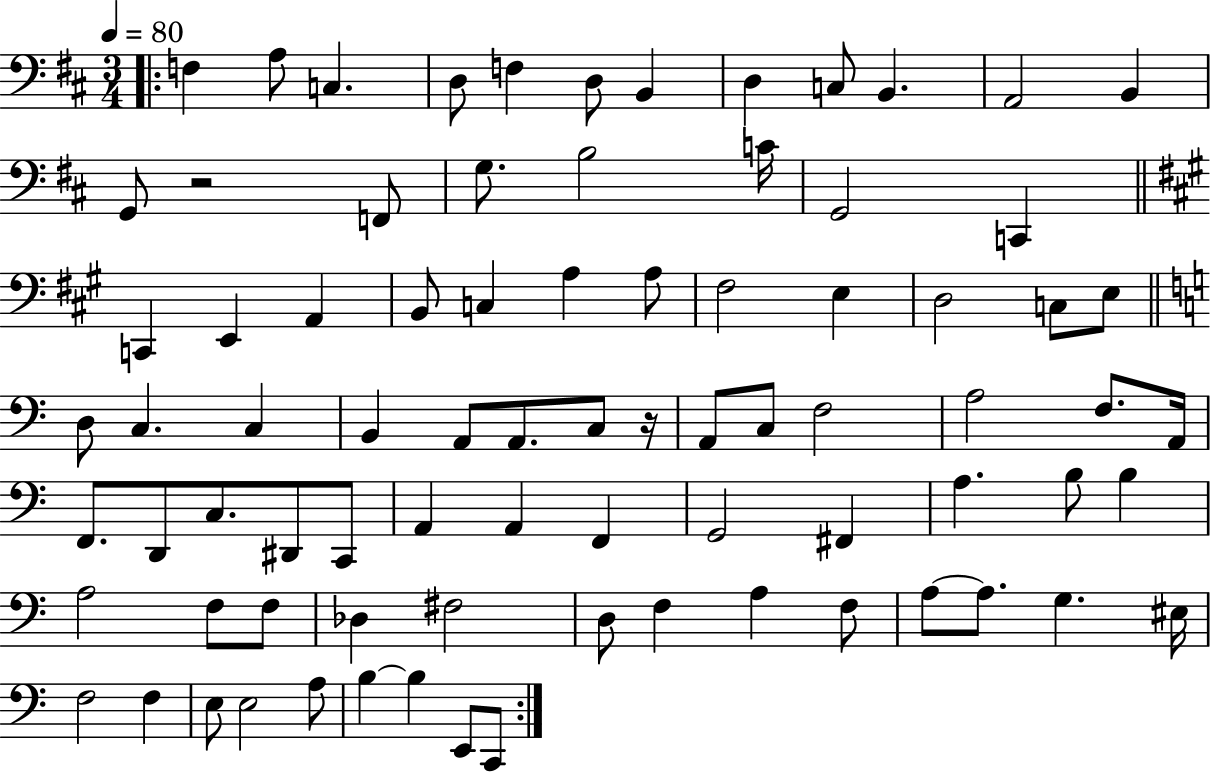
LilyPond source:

{
  \clef bass
  \numericTimeSignature
  \time 3/4
  \key d \major
  \tempo 4 = 80
  \repeat volta 2 { \bar ".|:" f4 a8 c4. | d8 f4 d8 b,4 | d4 c8 b,4. | a,2 b,4 | \break g,8 r2 f,8 | g8. b2 c'16 | g,2 c,4 | \bar "||" \break \key a \major c,4 e,4 a,4 | b,8 c4 a4 a8 | fis2 e4 | d2 c8 e8 | \break \bar "||" \break \key c \major d8 c4. c4 | b,4 a,8 a,8. c8 r16 | a,8 c8 f2 | a2 f8. a,16 | \break f,8. d,8 c8. dis,8 c,8 | a,4 a,4 f,4 | g,2 fis,4 | a4. b8 b4 | \break a2 f8 f8 | des4 fis2 | d8 f4 a4 f8 | a8~ a8. g4. eis16 | \break f2 f4 | e8 e2 a8 | b4~ b4 e,8 c,8 | }
}